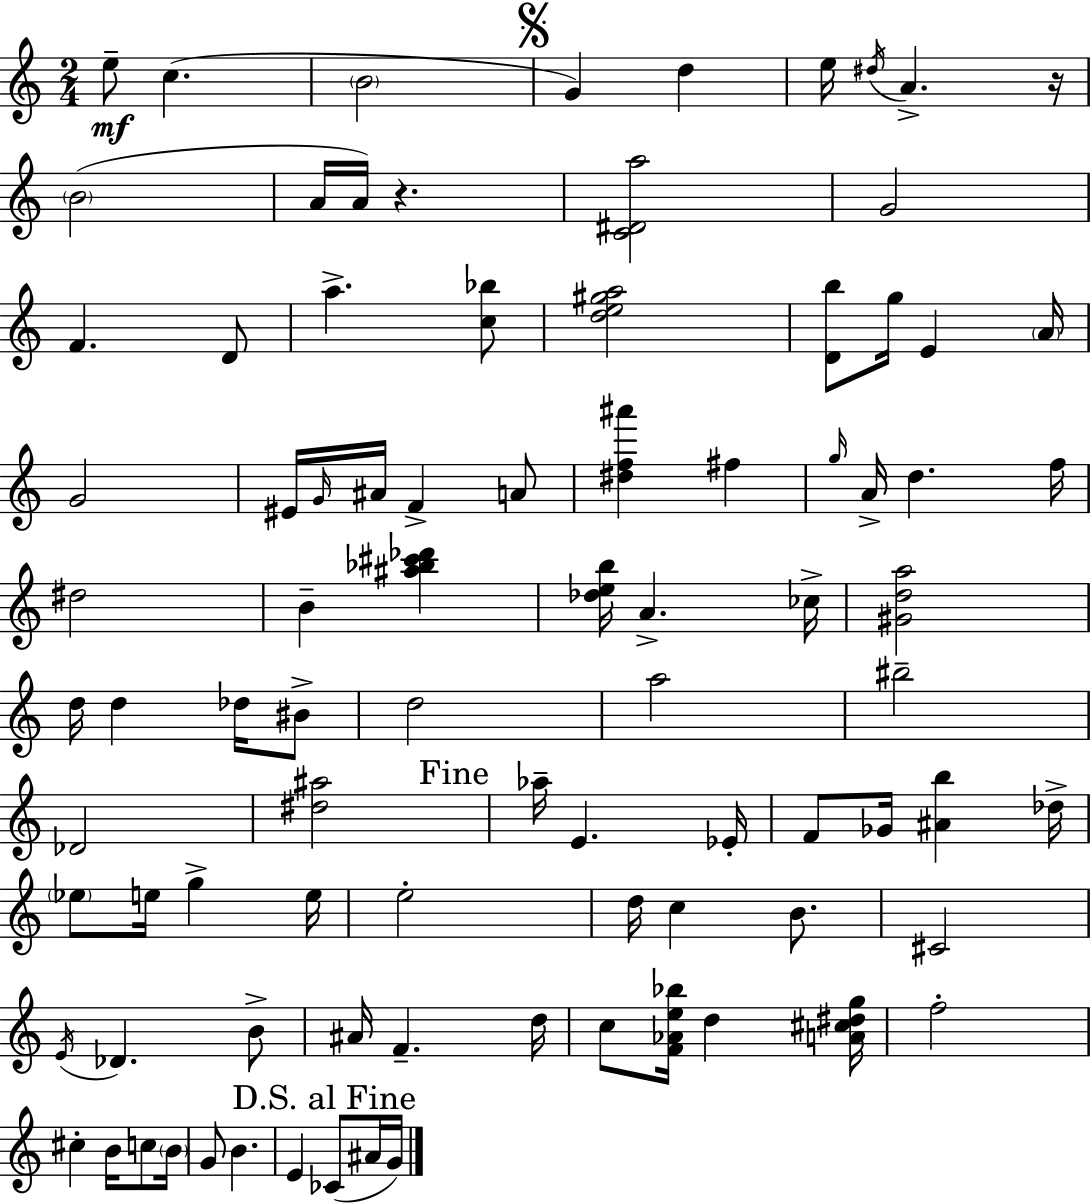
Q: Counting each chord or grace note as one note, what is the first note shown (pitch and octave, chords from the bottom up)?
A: E5